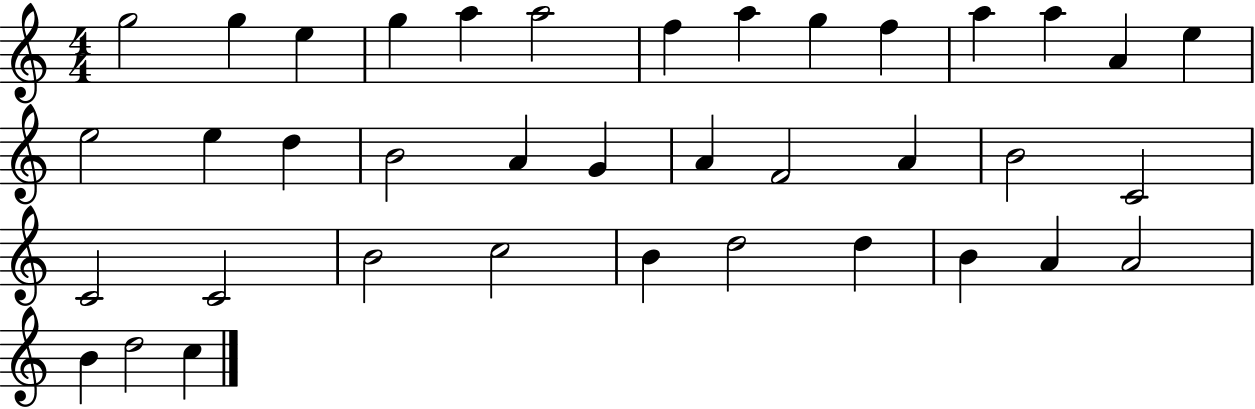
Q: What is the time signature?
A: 4/4